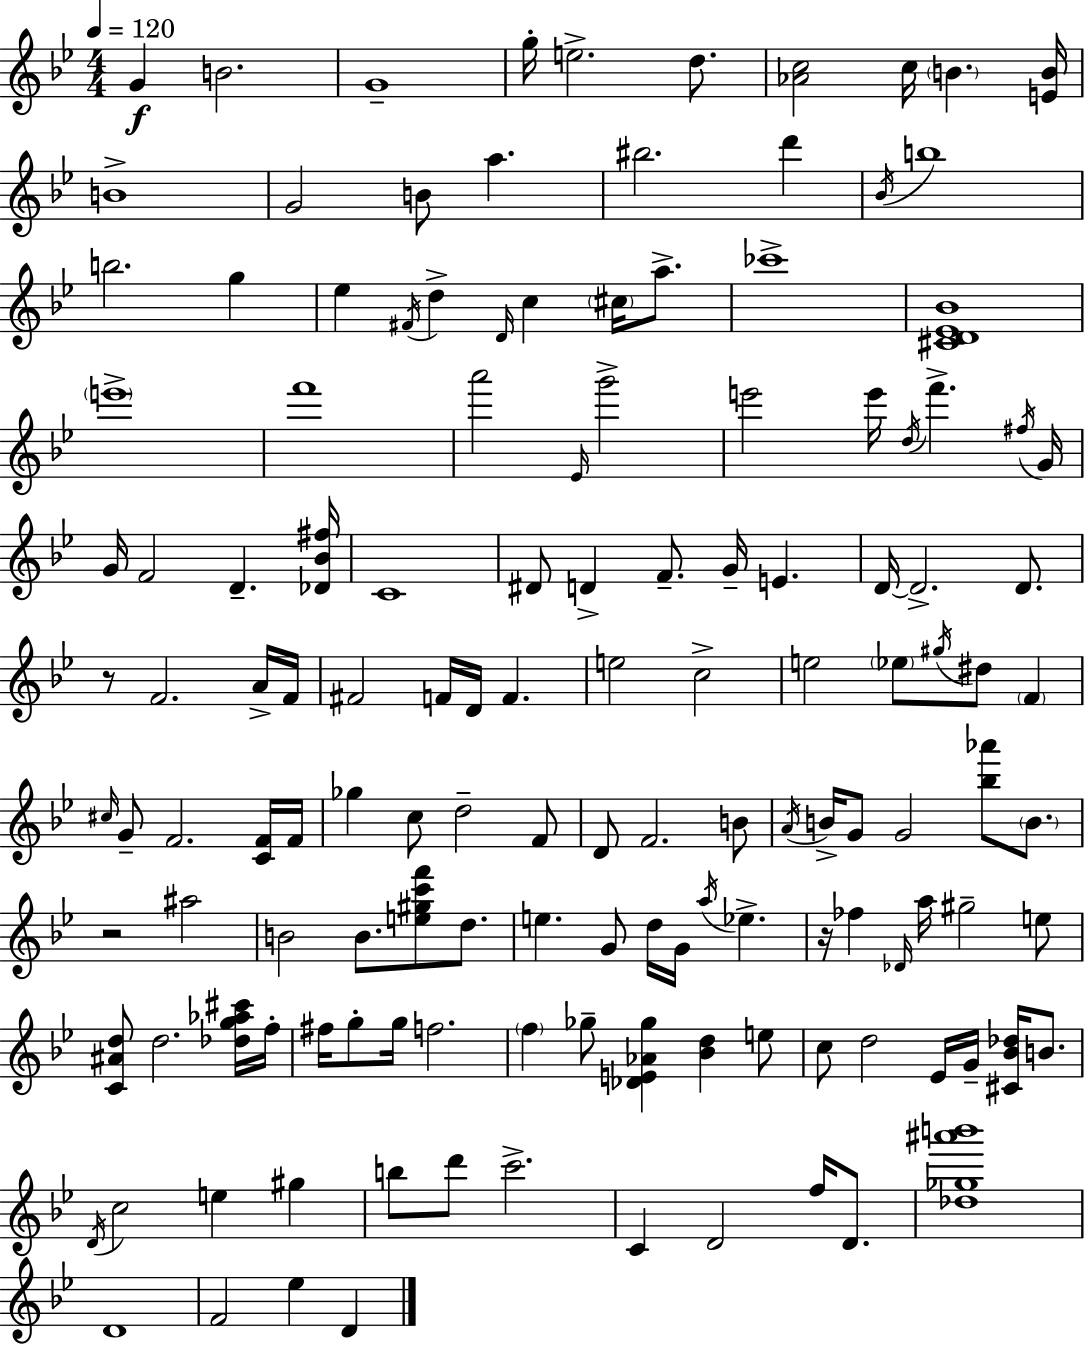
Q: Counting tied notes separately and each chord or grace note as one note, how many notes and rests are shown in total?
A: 139